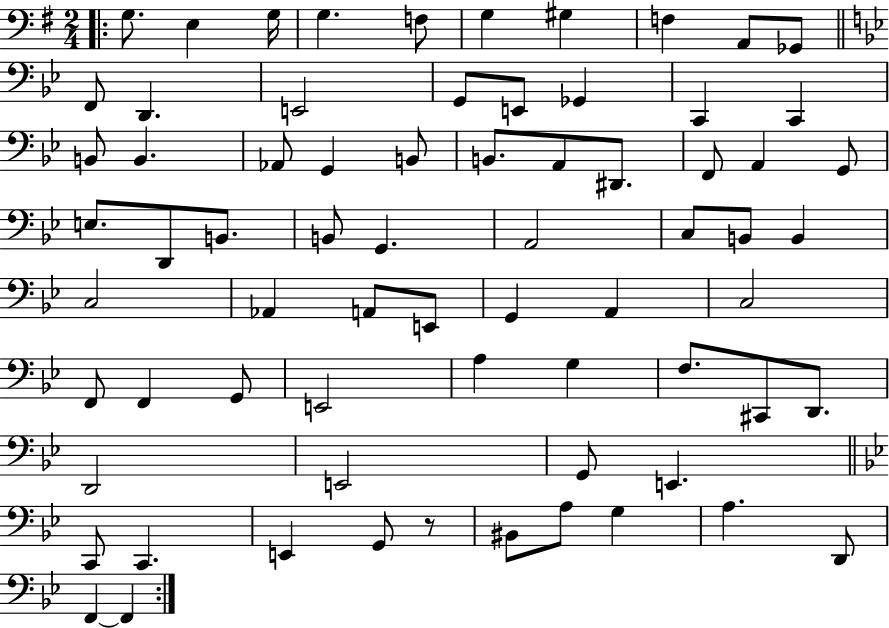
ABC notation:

X:1
T:
M:2/4
L:1/8
K:G clef=bass
|: G,3/2 E,2 G,/2 | G,3 =F, | G,2 ^G,2 | =F,2 A,, _G,, ||
K:Gm clef=bass
F,, D,,3 | =E,,4 | G,, =E,, _G,,2 | C,,2 C,,2 |
=B,, =B,,3 | _A,, G,,2 =B,, | =B,,3/2 A,, ^D,,3/2 | F,, A,,2 G,, |
=E,3/2 D,, =B,,3/2 | =B,, G,,3 | A,,4 | C, =B,, =B,,2 |
C,4 | _A,,2 =A,, =E,, | G,,2 A,,2 | C,4 |
F,, F,,2 G,, | =E,,4 | A,2 G,2 | F,3/2 ^C,, D,,3/2 |
D,,4 | =E,,4 | G,, =E,,3 ||
K:Bb clef=bass
C,, C,,3 | =E,,2 G,, z | ^B,, A, G,2 | A,3 D,, |
F,,2- F,,2 :|